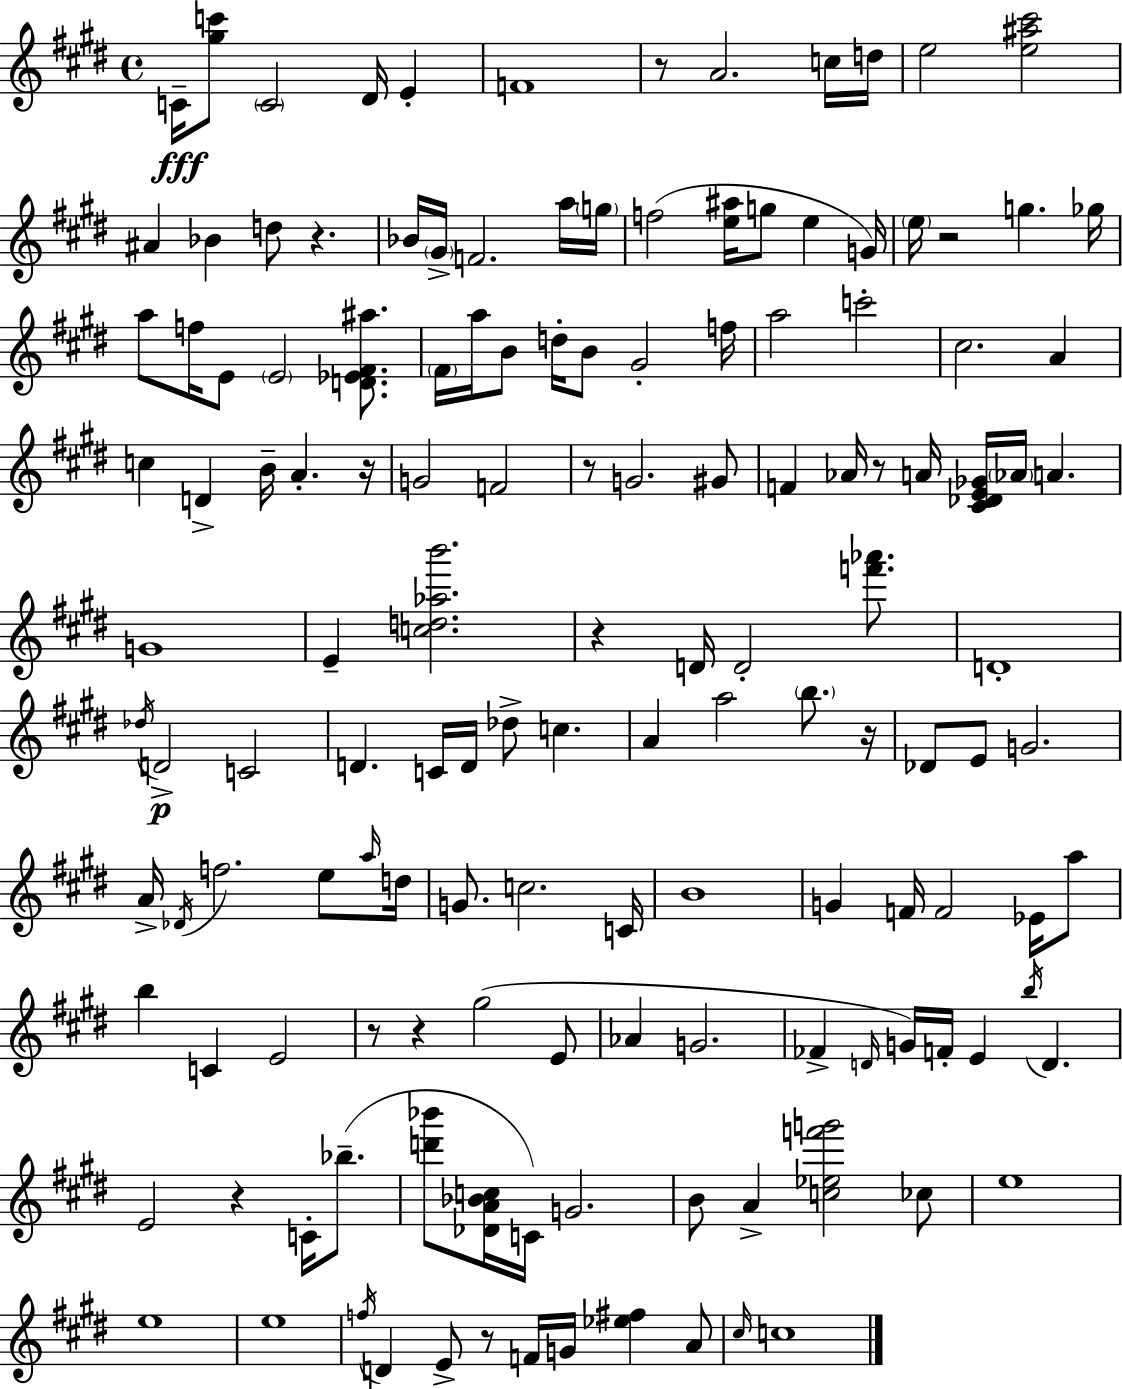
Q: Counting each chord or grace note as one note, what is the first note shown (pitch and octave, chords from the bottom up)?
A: C4